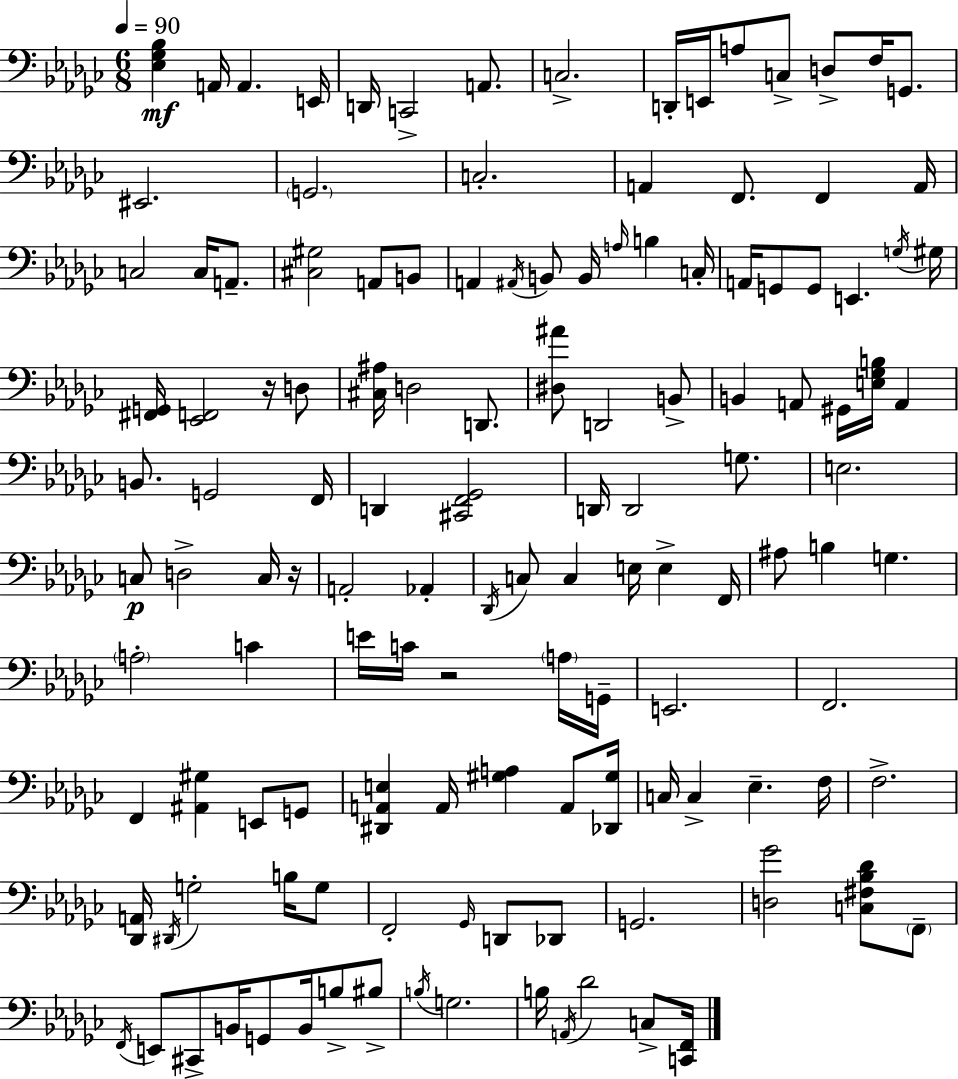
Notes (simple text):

[Eb3,Gb3,Bb3]/q A2/s A2/q. E2/s D2/s C2/h A2/e. C3/h. D2/s E2/s A3/e C3/e D3/e F3/s G2/e. E#2/h. G2/h. C3/h. A2/q F2/e. F2/q A2/s C3/h C3/s A2/e. [C#3,G#3]/h A2/e B2/e A2/q {A#2/s} B2/e B2/s {A3/s} B3/q C3/s A2/s G2/e G2/e E2/q. {G3/s} G#3/s [F#2,G2]/s [Eb2,F2]/h R/s D3/e [C#3,A#3]/s D3/h D2/e. [D#3,A#4]/e D2/h B2/e B2/q A2/e G#2/s [E3,Gb3,B3]/s A2/q B2/e. G2/h F2/s D2/q [C#2,F2,Gb2]/h D2/s D2/h G3/e. E3/h. C3/e D3/h C3/s R/s A2/h Ab2/q {Db2/s} C3/e C3/q E3/s E3/q F2/s A#3/e B3/q G3/q. A3/h C4/q E4/s C4/s R/h A3/s G2/s E2/h. F2/h. F2/q [A#2,G#3]/q E2/e G2/e [D#2,A2,E3]/q A2/s [G#3,A3]/q A2/e [Db2,G#3]/s C3/s C3/q Eb3/q. F3/s F3/h. [Db2,A2]/s {D#2/s} G3/h B3/s G3/e F2/h {Gb2/s} D2/e Db2/e G2/h. [D3,Gb4]/h [C3,F#3,Bb3,Db4]/e F2/e {F2/s} E2/e C#2/e B2/s G2/e B2/s B3/e B#3/e {B3/s} G3/h. B3/s {A2/s} Db4/h C3/e [C2,F2]/s